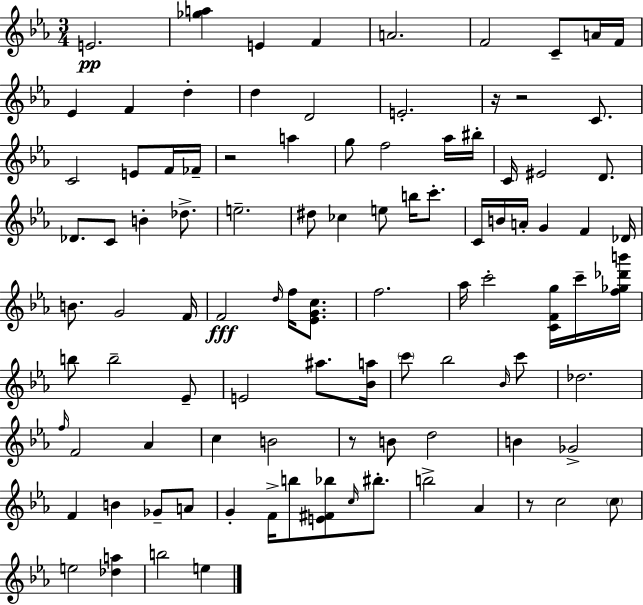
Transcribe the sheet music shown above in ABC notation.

X:1
T:
M:3/4
L:1/8
K:Eb
!pp!=E6 | [_g=a]2 =E2 F2 | =A6 | F4 !tenuto!C =A/2 F/2 |
E2 F2 .d2 | d2 D4 | .=E6 | z/2 z4 C3/2 |
C4 =E F/2 !tenuto!_F/2 | z4 =a2 | g f4 a/2 .^b/2 | C/2 ^E4 D3/2 |
_D3/2 C .=B2 !accent!_d3/2 | !tenuto!=e6 | ^d _c2 =e =b/2 .=c'3/2 | C/2 =B/2 .=A/2 G2 F2 _D/2 |
=B3/2 G4 F/2 | !fff!F4 {d/2} f/2 [EGc]3/2 | f6 | a/2 .c'4 [CFg]/2 !tenuto!c'/2 [f_g_d'=b']/2 |
=b !tenuto!=b4 !tenuto!E | =E4 ^a3/2 [B=a]/2 | c' b4 {B/2} c' | _d6 |
{f/2} F4 A2 | c2 =B4 | z =B d4 | =B2 !accent!_G4 |
F2 =B2 !tenuto!_G =A | .G2 !accent!F/2 =b [=E^F_b] {c/2} .^b3/2 | !accent!=b4 A2 | z c4 c |
=e4 [_d=a]2 | =b4 =e2 |]